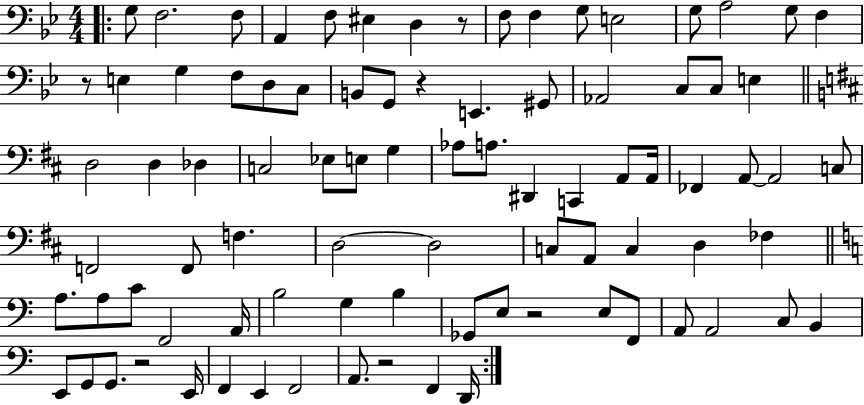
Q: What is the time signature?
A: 4/4